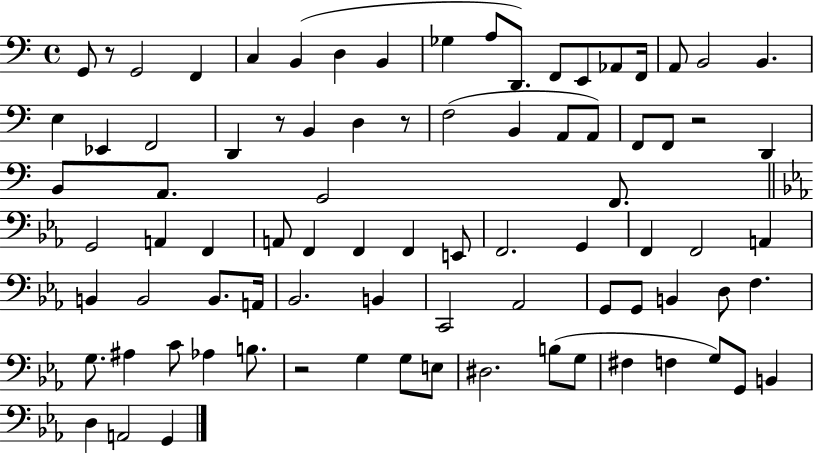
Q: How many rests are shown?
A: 5